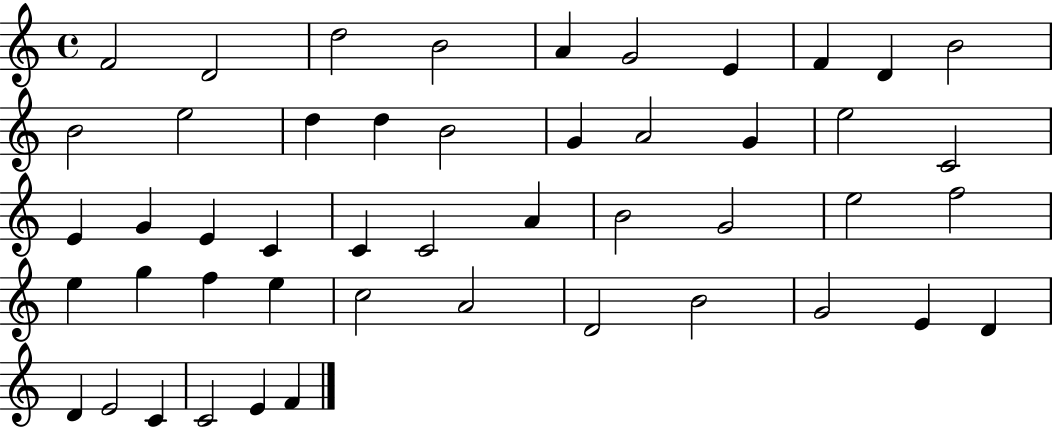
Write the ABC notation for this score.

X:1
T:
M:C
L:1/8
K:C
F4 D4 | d4 B4 | A2 G4 E2 | F2 D2 B4 |
B4 e4 | d2 d2 B4 | G2 A4 G2 | e4 C4 |
E2 G2 E2 C2 | C2 C4 A2 | B4 G4 | e4 f4 |
e2 g2 f2 e2 | c4 A4 | D4 B4 | G4 E2 D2 |
D2 E4 C2 | C4 E2 F2 |]